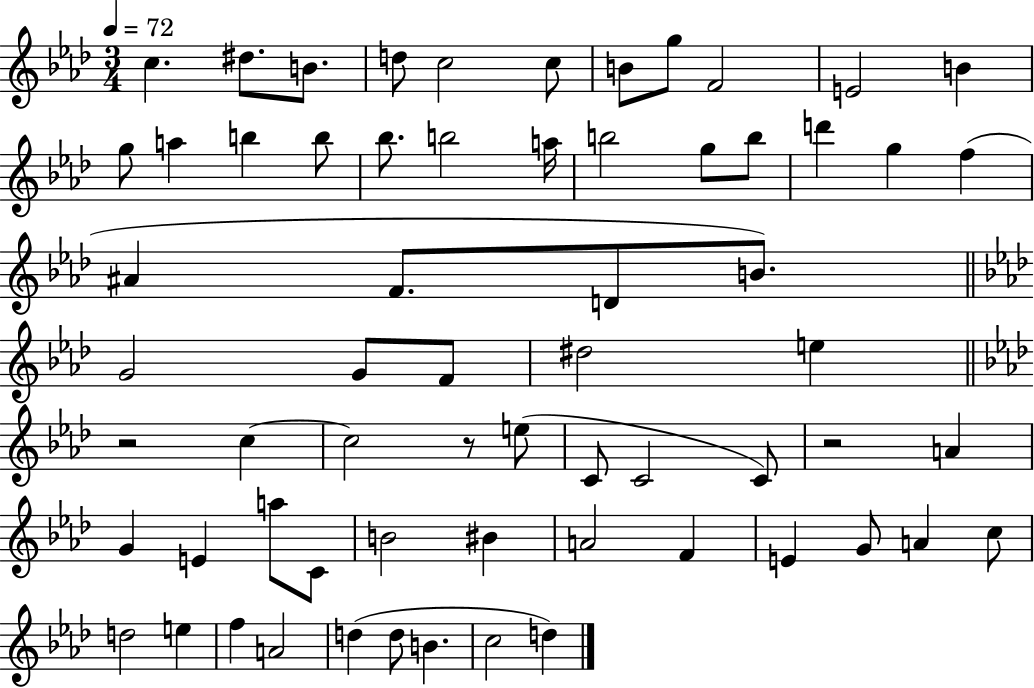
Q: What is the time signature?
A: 3/4